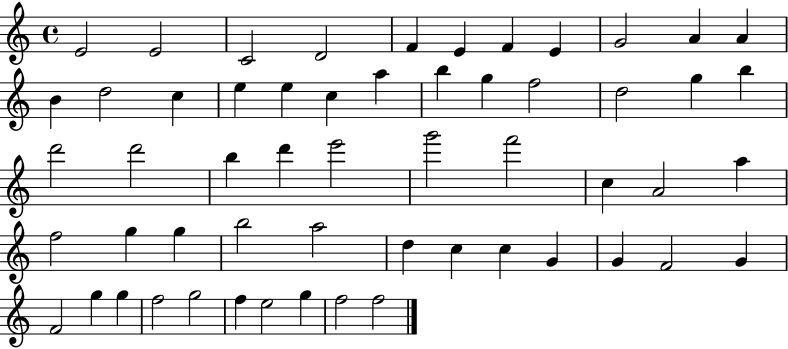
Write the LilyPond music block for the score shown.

{
  \clef treble
  \time 4/4
  \defaultTimeSignature
  \key c \major
  e'2 e'2 | c'2 d'2 | f'4 e'4 f'4 e'4 | g'2 a'4 a'4 | \break b'4 d''2 c''4 | e''4 e''4 c''4 a''4 | b''4 g''4 f''2 | d''2 g''4 b''4 | \break d'''2 d'''2 | b''4 d'''4 e'''2 | g'''2 f'''2 | c''4 a'2 a''4 | \break f''2 g''4 g''4 | b''2 a''2 | d''4 c''4 c''4 g'4 | g'4 f'2 g'4 | \break f'2 g''4 g''4 | f''2 g''2 | f''4 e''2 g''4 | f''2 f''2 | \break \bar "|."
}